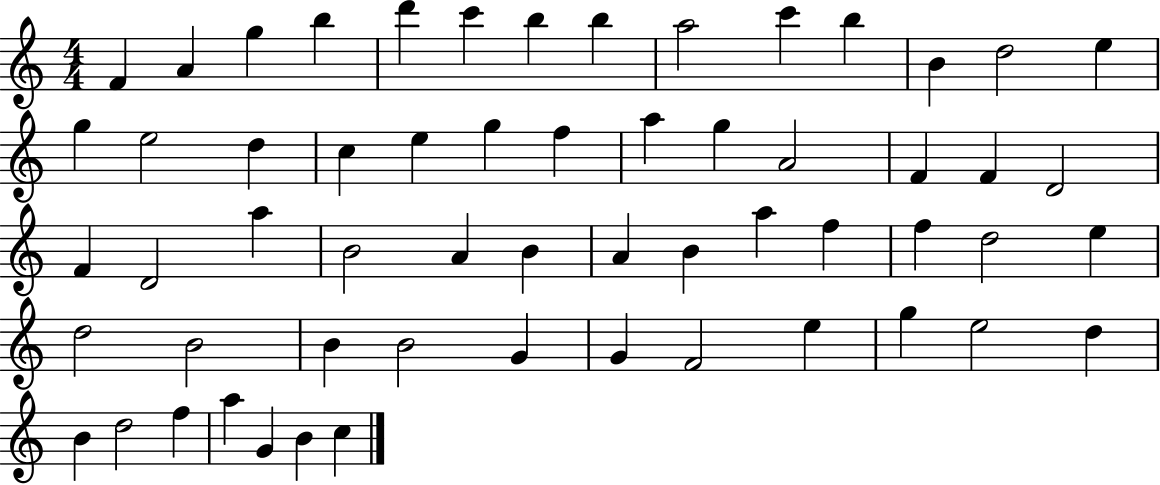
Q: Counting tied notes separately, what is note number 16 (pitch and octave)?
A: E5